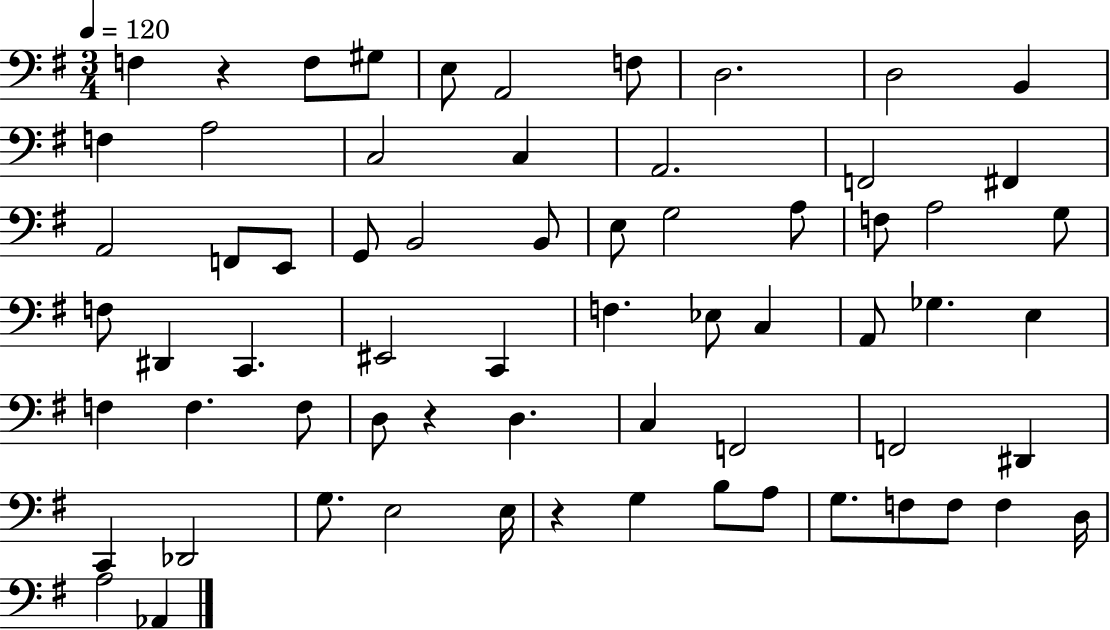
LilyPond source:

{
  \clef bass
  \numericTimeSignature
  \time 3/4
  \key g \major
  \tempo 4 = 120
  f4 r4 f8 gis8 | e8 a,2 f8 | d2. | d2 b,4 | \break f4 a2 | c2 c4 | a,2. | f,2 fis,4 | \break a,2 f,8 e,8 | g,8 b,2 b,8 | e8 g2 a8 | f8 a2 g8 | \break f8 dis,4 c,4. | eis,2 c,4 | f4. ees8 c4 | a,8 ges4. e4 | \break f4 f4. f8 | d8 r4 d4. | c4 f,2 | f,2 dis,4 | \break c,4 des,2 | g8. e2 e16 | r4 g4 b8 a8 | g8. f8 f8 f4 d16 | \break a2 aes,4 | \bar "|."
}